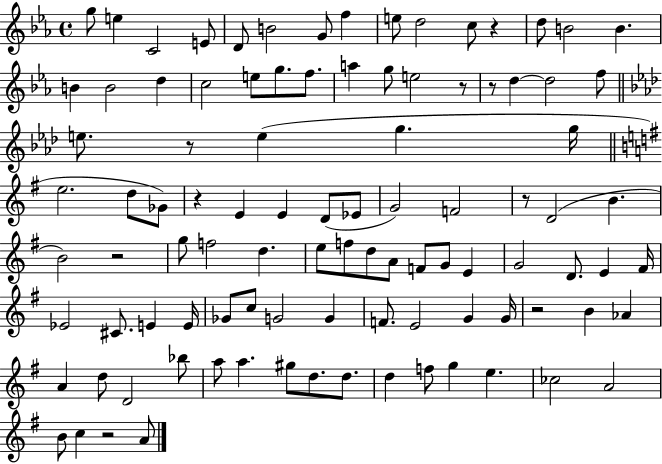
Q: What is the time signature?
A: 4/4